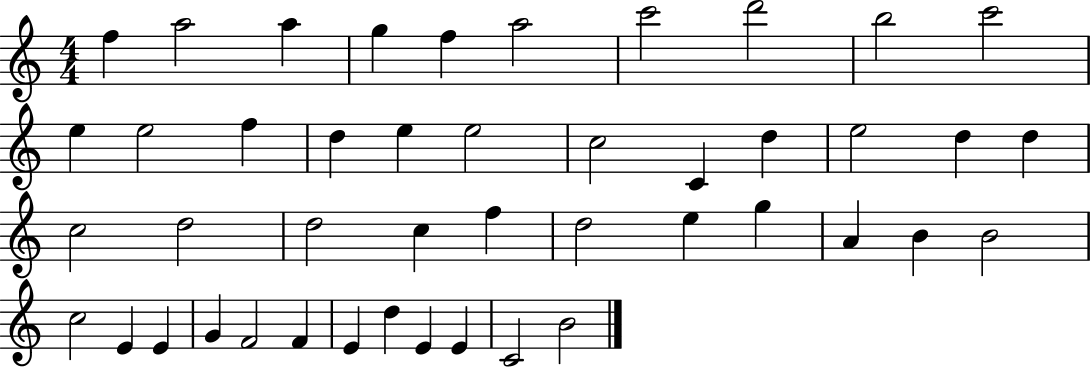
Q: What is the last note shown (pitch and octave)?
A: B4